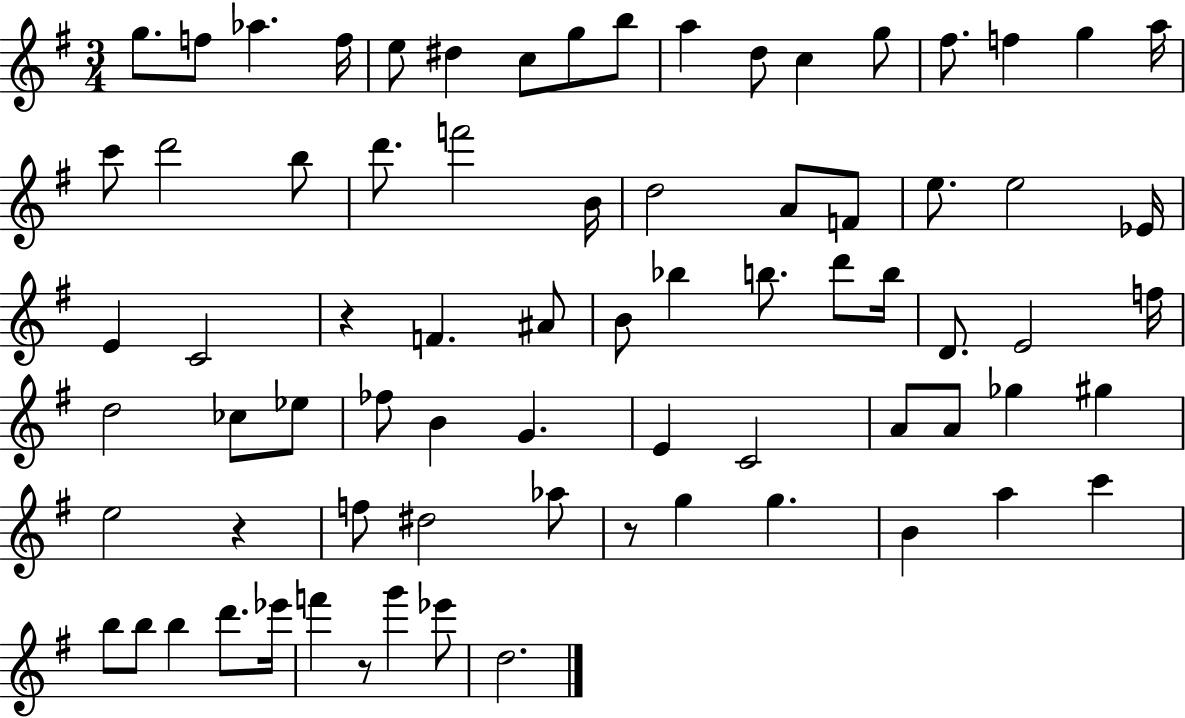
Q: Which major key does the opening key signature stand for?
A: G major